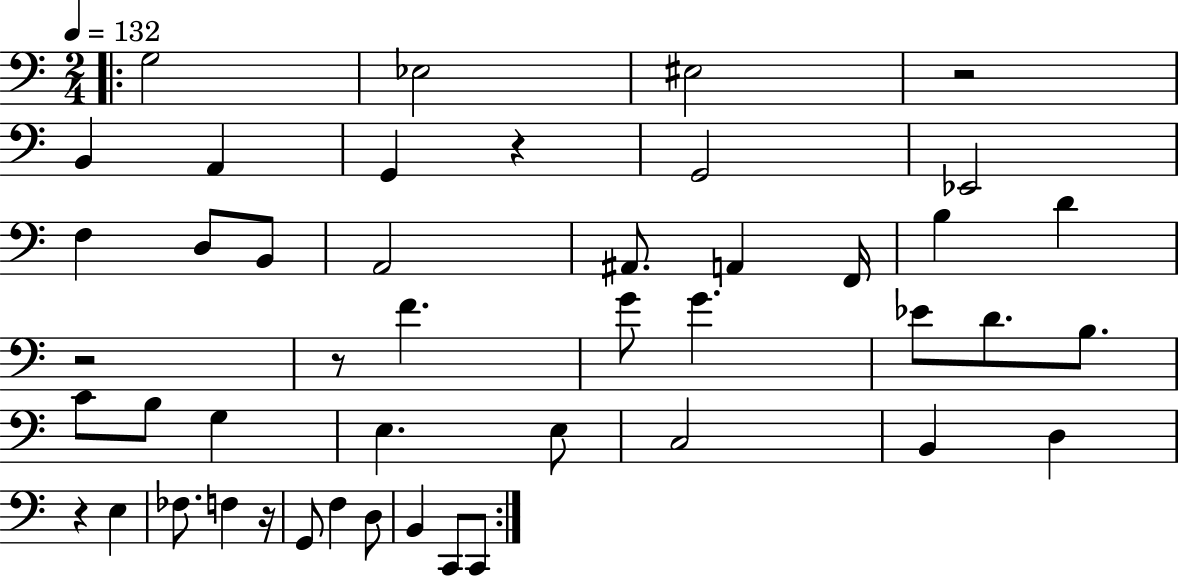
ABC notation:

X:1
T:
M:2/4
L:1/8
Q:1/4=132
K:C clef=bass
|: G,4 | _E,4 | ^E,4 | z4 |
B,,2 A,,2 | G,,2 z2 | G,,4 | _E,,4 |
F,2 D, B,, | A,,4 | ^A,,3/2 =A,,2 F,,/2 | B,2 D2 |
z4 | z F3 | G G3 | _E D3/2 B,3/2 |
C B, G,2 | E,3 E, | C,4 | B,,2 D,2 |
z2 E,2 | _F,3/2 =F,2 z/2 | G,, F,2 D, | B,,2 C,, C,, :|